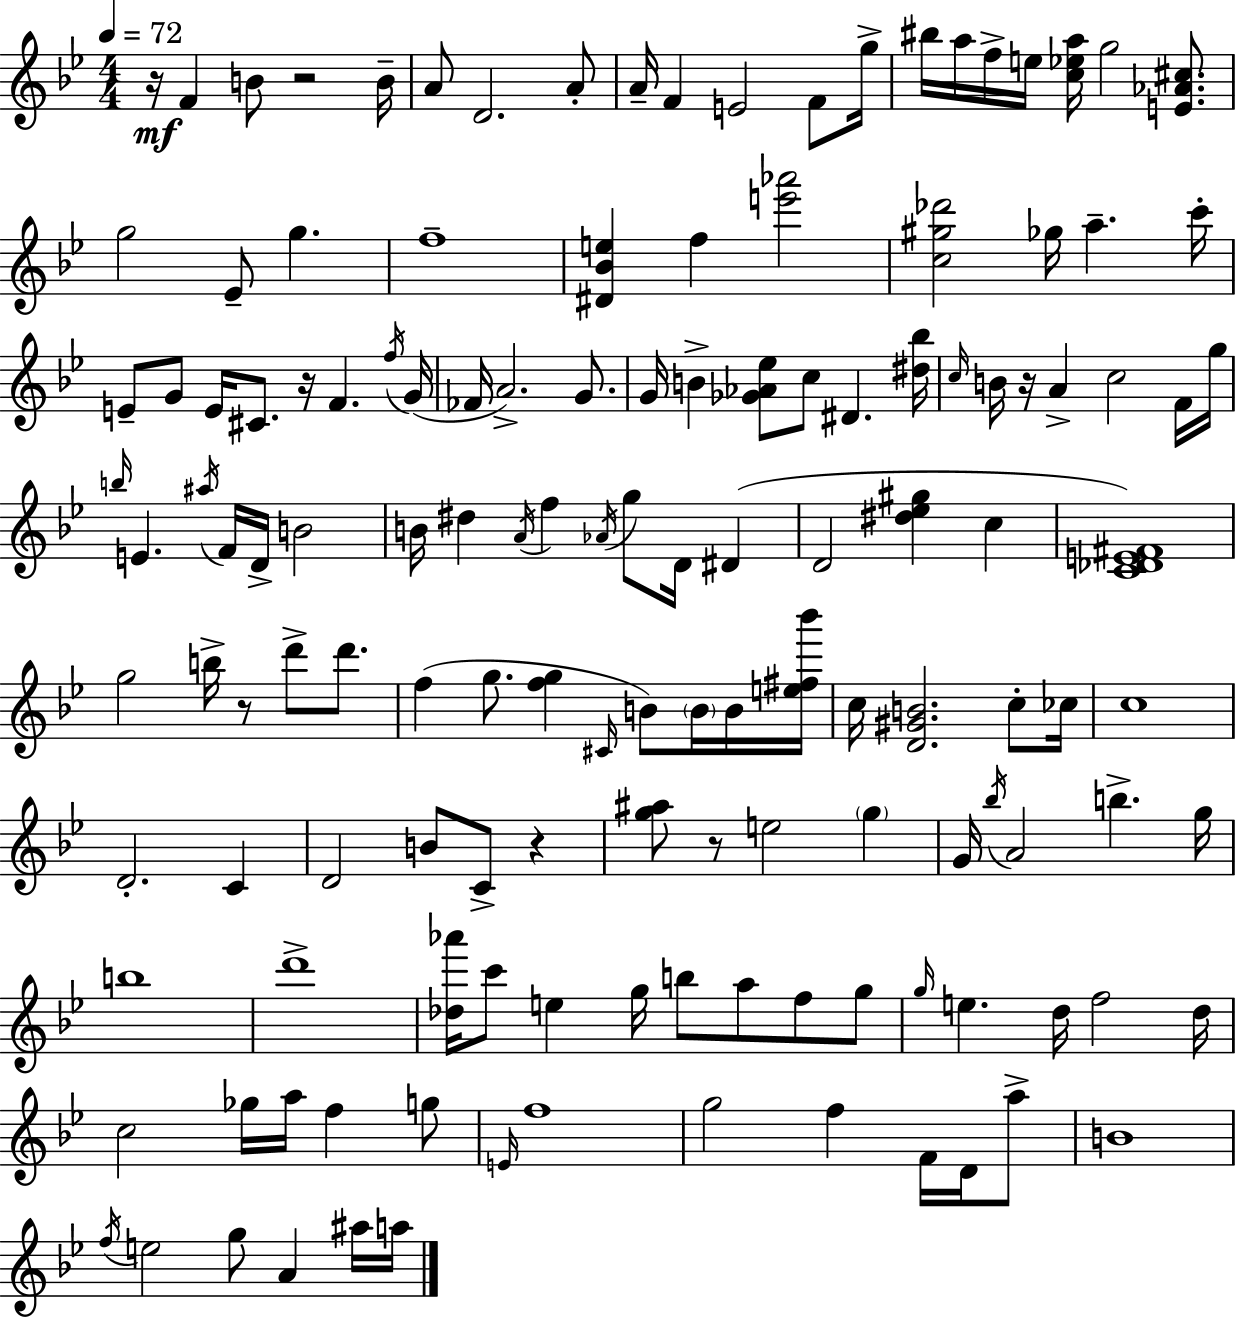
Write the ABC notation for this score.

X:1
T:
M:4/4
L:1/8
Q:1/4=72
K:Bb
!mf!z/2 F2 =B z4 !tenuto!=B/2 | A D6 .A | !tenuto!A/2 F2 =E4 F !accent!g/2 | ^b/2 a/2 !accent!f/2 =e/2 [c_ea]/2 g4 [=E_A^c]3/2 |
g4 !tenuto!E g3 | !tenuto!f8 | [^DB=e]2 f2 [=e'_a']4 | [c^g_d']4 _g/2 !tenuto!a3 .c'/2 |
!tenuto!=E G =E/2 ^C3/2 z/2 F3 {/f/2} (G/2 | _F/2 !accent!A6) G3/2 | G/2 !accent!=B2 [_G_Ae] c ^D3 [^d_b]/2 | {c/2} =B/2 z/2 !accent!A2 c4 F/2 g/2 |
{=b/2} =E3 {/^a/2} F/2 !accent!D/2 =B4 | =B/2 ^d2 {/A/2} f2 {/_A/2} g =D/2 (^D2 | D4 [^de^g]2 c2 | [C_D=E^F]8) |
g4 !accent!=b/2 z !accent!d' d'3/2 | (f2 g3/2 [fg]2 {^C/2} =B) =B/2 =B/2 [=e^f_b']/2 | c/2 [D^G=B]6 .c _c/2 | c8 |
.D6 C2 | D4 =B !accent!C z2 | [g^a] z =e4 g2 | G/2 {/b/2} A4 !accent!=b3 g/2 |
=b8 | !accent!d'8 | [_d_a']/2 c' =e2 g/2 =b =a f g | {g/2} =e3 d/2 f4 d/2 |
c4 _g/2 a/2 f2 =g | {=E/2} f8 | g4 f2 F/2 D/2 !accent!a | =B8 |
{/f/2} =e4 g A2 ^a/2 =a/2 |]